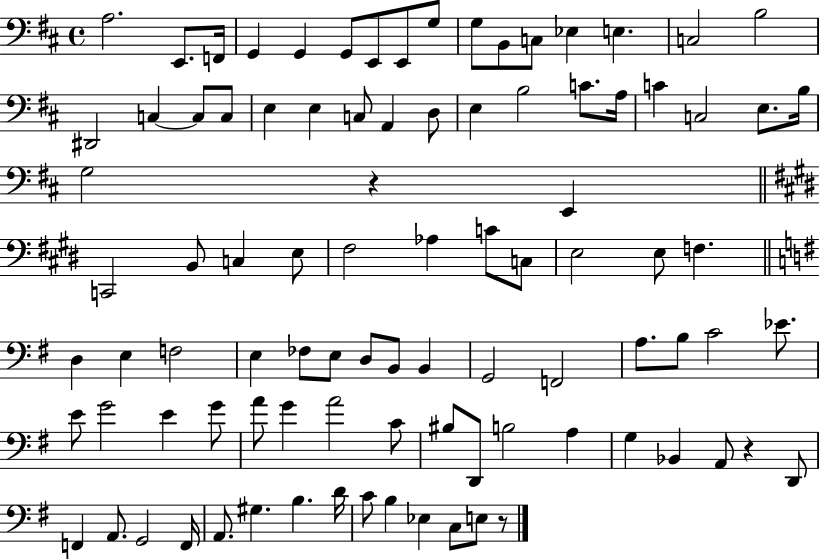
X:1
T:
M:C
L:1/8
K:D clef=bass
A,6 E,,3/2 =F,,/2 | G,,2 G,,2 G,, E,, E,, G, | G, B,, =C, _E,2 =E,3 | =C,4 B,4 |
^D,,4 =C,2- =C, =C, | E,2 E,2 =C, A,,2 D, | E,2 B,4 =C3/2 A,/2 | =C2 =C,4 E,3/2 B,/2 |
G,4 z2 E,,2 ||
K:E clef=bass
=C,,4 B,, =C,2 E, | F,4 _A,2 =C =C, | E,4 E, =F,3 ||
K:G clef=bass
D,2 E,2 =F,4 | E,2 _F, E, D, B,, B,,2 | G,,4 =F,,4 | A,3/2 B, C4 _E3/2 |
E G4 E2 G | A G2 A4 C | ^B, D,, =B,4 A,2 | G,2 _B,,2 A,, z2 D,, |
=F,,2 A,,3/2 G,,4 =F,,/2 | A,,3/2 ^G,3 B,3 D/2 | C B,2 _E,2 C, =E, z |]